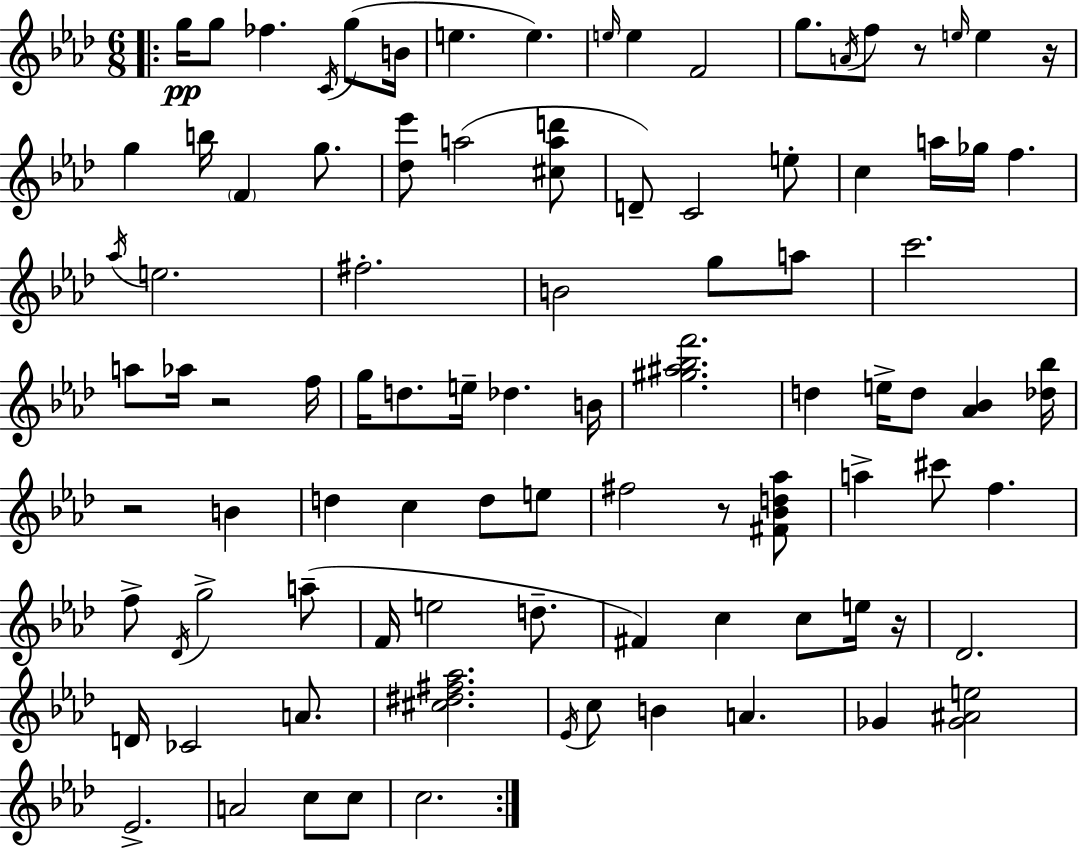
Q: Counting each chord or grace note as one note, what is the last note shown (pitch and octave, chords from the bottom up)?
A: C5